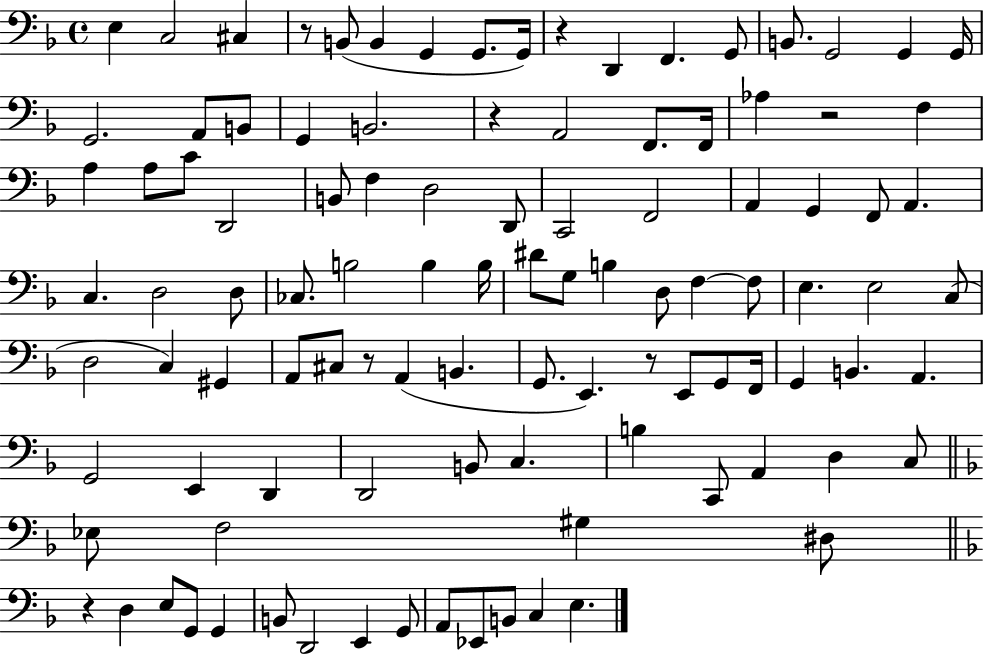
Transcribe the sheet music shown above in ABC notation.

X:1
T:
M:C
L:1/8
K:F clef=bass
E,2 C,4 ^C,2 | z (=B,, =B,,2 G,,2 G,,3/2 G,,/2) | z2 D,,2 F,,3 G,, | =B,,3/2 G,,4 G,,2 G,,/2 |
G,,6 A,, =B,, | G,,2 =B,,6 | z2 A,,4 F,,3/2 F,,/2 | _A,2 z4 F,2 |
A,2 A, C D,,4 | =B,, F,2 D,4 D,, | C,,4 F,,4 | A,,2 G,,2 F,, A,,3 |
C,3 D,4 D, | _C,3/2 =B,4 =B,2 =B,/2 | ^D G, =B,2 =D, F,2- F, | E,3 E,4 (C, |
D,4 C,2) ^G,,2 | A,, ^C, z (A,,2 =B,,3 | G,,3/2 E,,3) z E,, G,, F,,/2 | G,,2 =B,,3 A,,3 |
G,,4 E,,2 D,,2 | D,,4 =B,, C,3 | =B,2 C,, A,,2 D,2 C, ||
K:F clef=bass
_E, F,4 ^G,2 ^D, ||
K:F clef=bass
z2 D,2 E, G,, G,,2 | =B,, D,,4 E,,2 G,, | A,, _E,, =B,, C,2 =E,3 |]